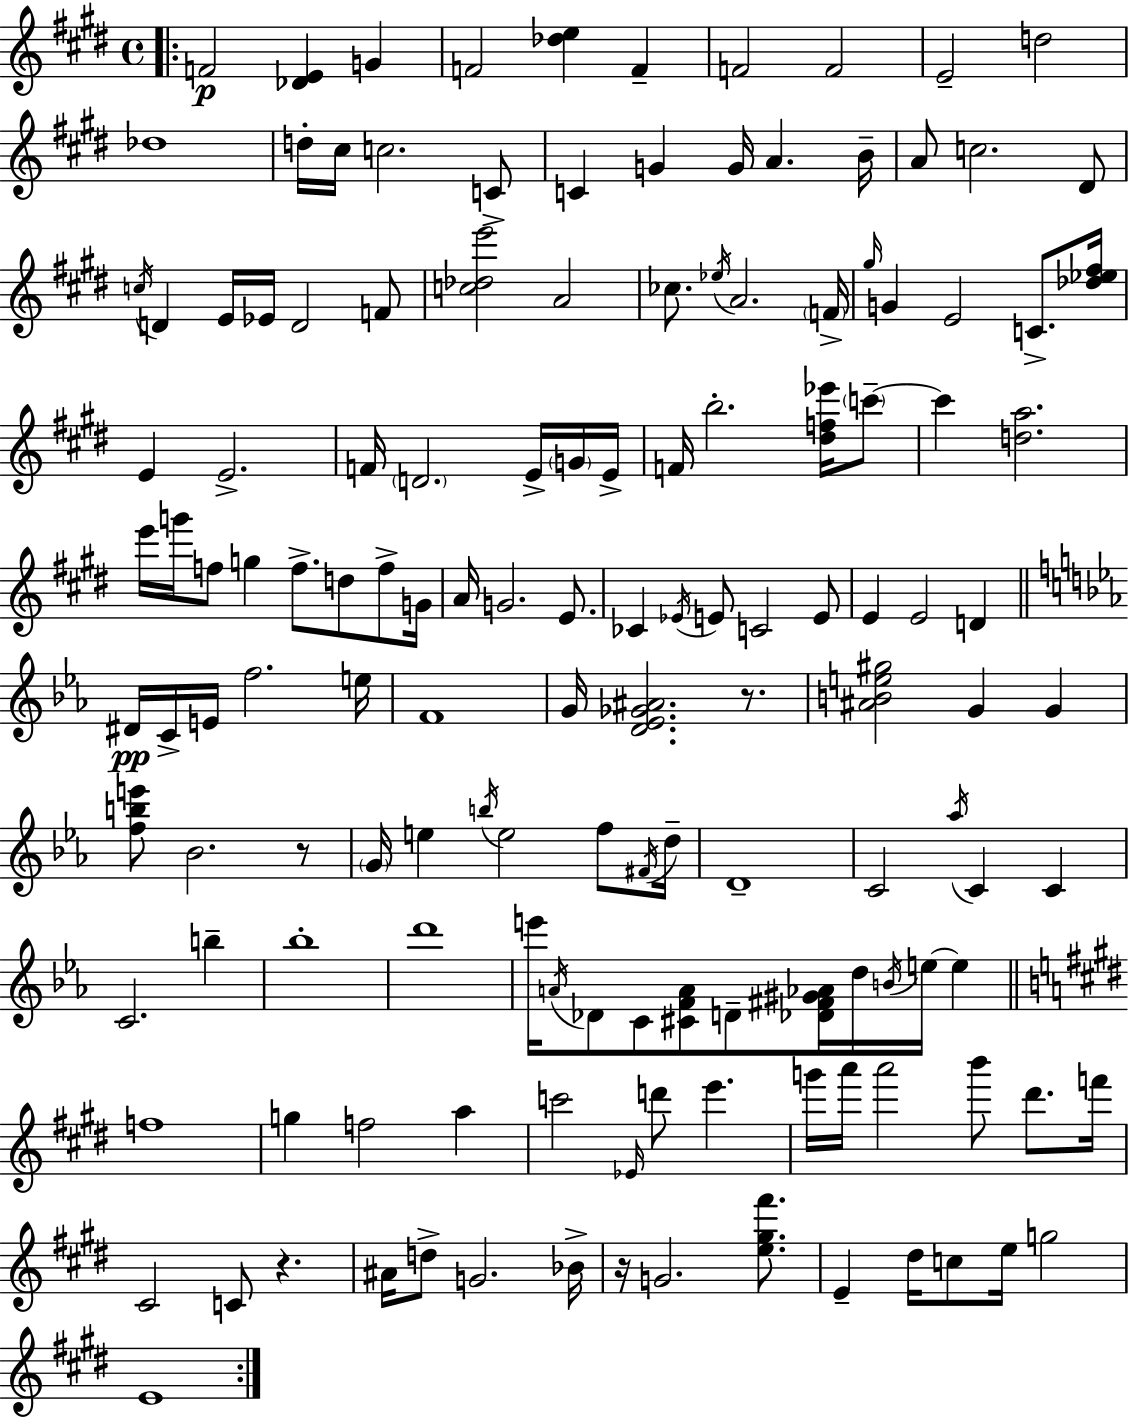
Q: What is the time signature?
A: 4/4